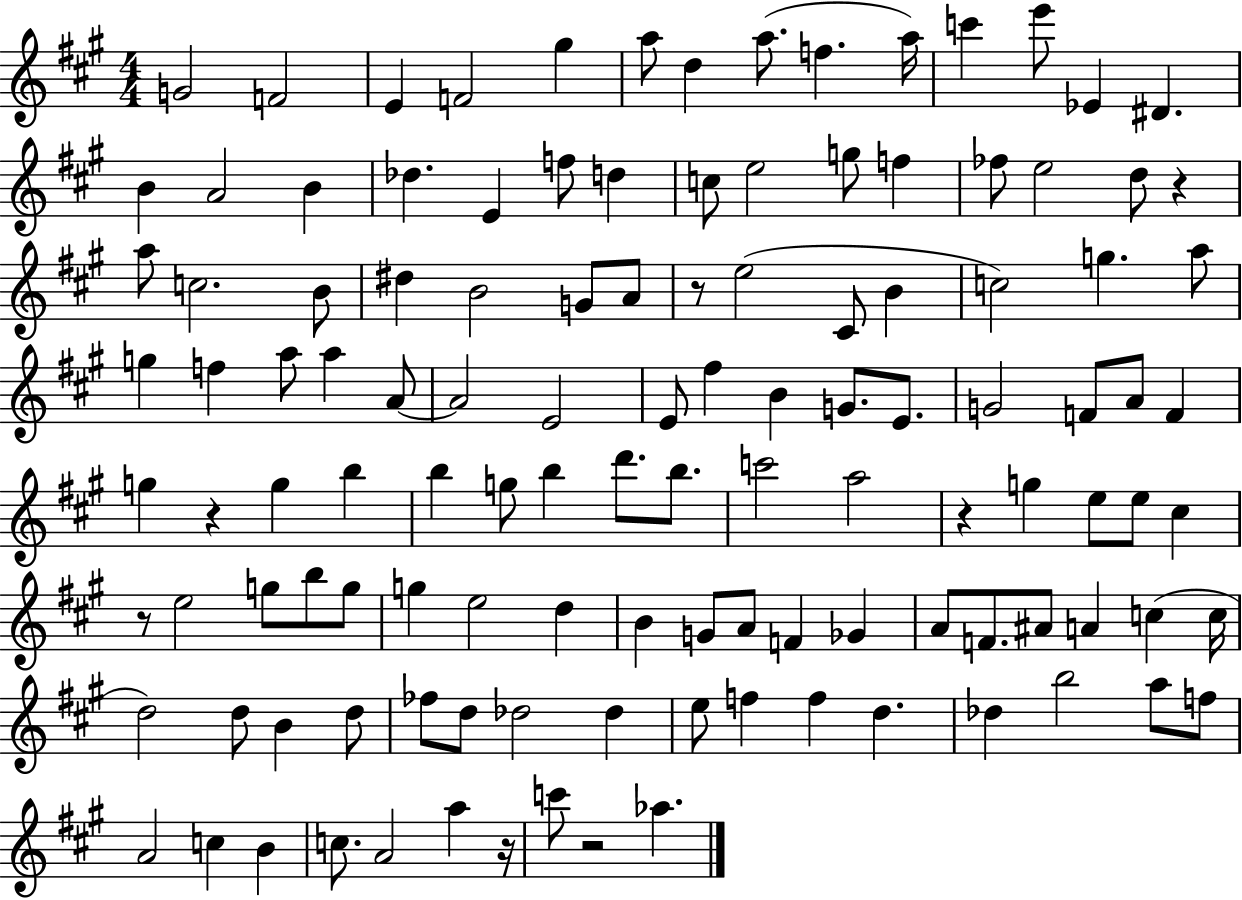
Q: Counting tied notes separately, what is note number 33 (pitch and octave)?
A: B4